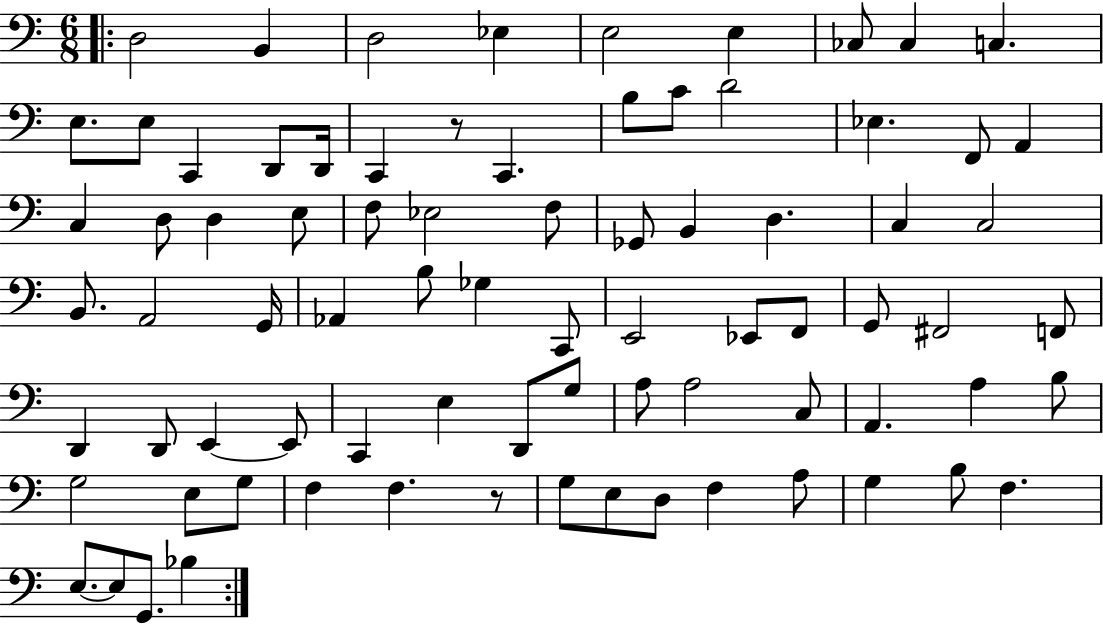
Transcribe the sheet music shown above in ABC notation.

X:1
T:
M:6/8
L:1/8
K:C clef=bass
|: D,4 B,,2 | D,4 _E,2 | E,4 E,2 | _C, _C,2 =C,3 |
E,3/2 E, C,,2 D,, D,,/2 | C,,2 z C,,3 | B, C D4 | _E,3 F,, A,,2 |
C,2 D, D,2 E, | F, _E,4 F, | _G,, B,,2 D,3 | C,2 C,4 |
B,,3/2 A,,4 G,,/2 | _A,,2 B, _G,2 C,, | E,,4 _E,, F,, | G,, ^F,,4 =F,, |
D,,2 D,, E,,2- E,, | C,,2 E,2 D,, G, | A, A,4 C, | A,,3 A,2 B, |
G,4 E, G, | F,2 F,3 z | G, E, D, F,2 A, | G,2 B, F,3 |
E,3/2- E, G,,3/2 _B,2 :|